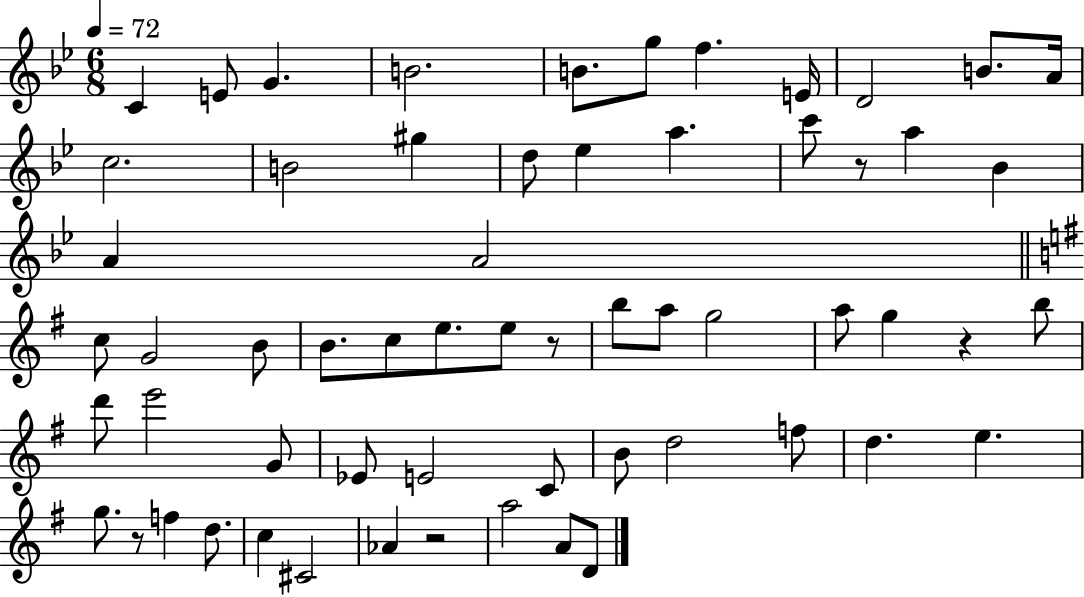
X:1
T:
M:6/8
L:1/8
Q:1/4=72
K:Bb
C2 =E G3 | =B6 | =B3/2 g f3 =E/2 | D4 =B3/2 A/2 |
c6 | =B4 ^g2 | d e2 a3 | c' z a2 B2 |
A2 A4 ||
K:Em
c G4 B | B3/2 c e3/2 e z | b a g4 | a g2 z2 b |
d' e'4 G | _E =E4 C | B d4 =f | d3 e3 |
g3/2 z =f2 d3/2 | c2 ^C4 | _A2 z4 | a4 A D |]